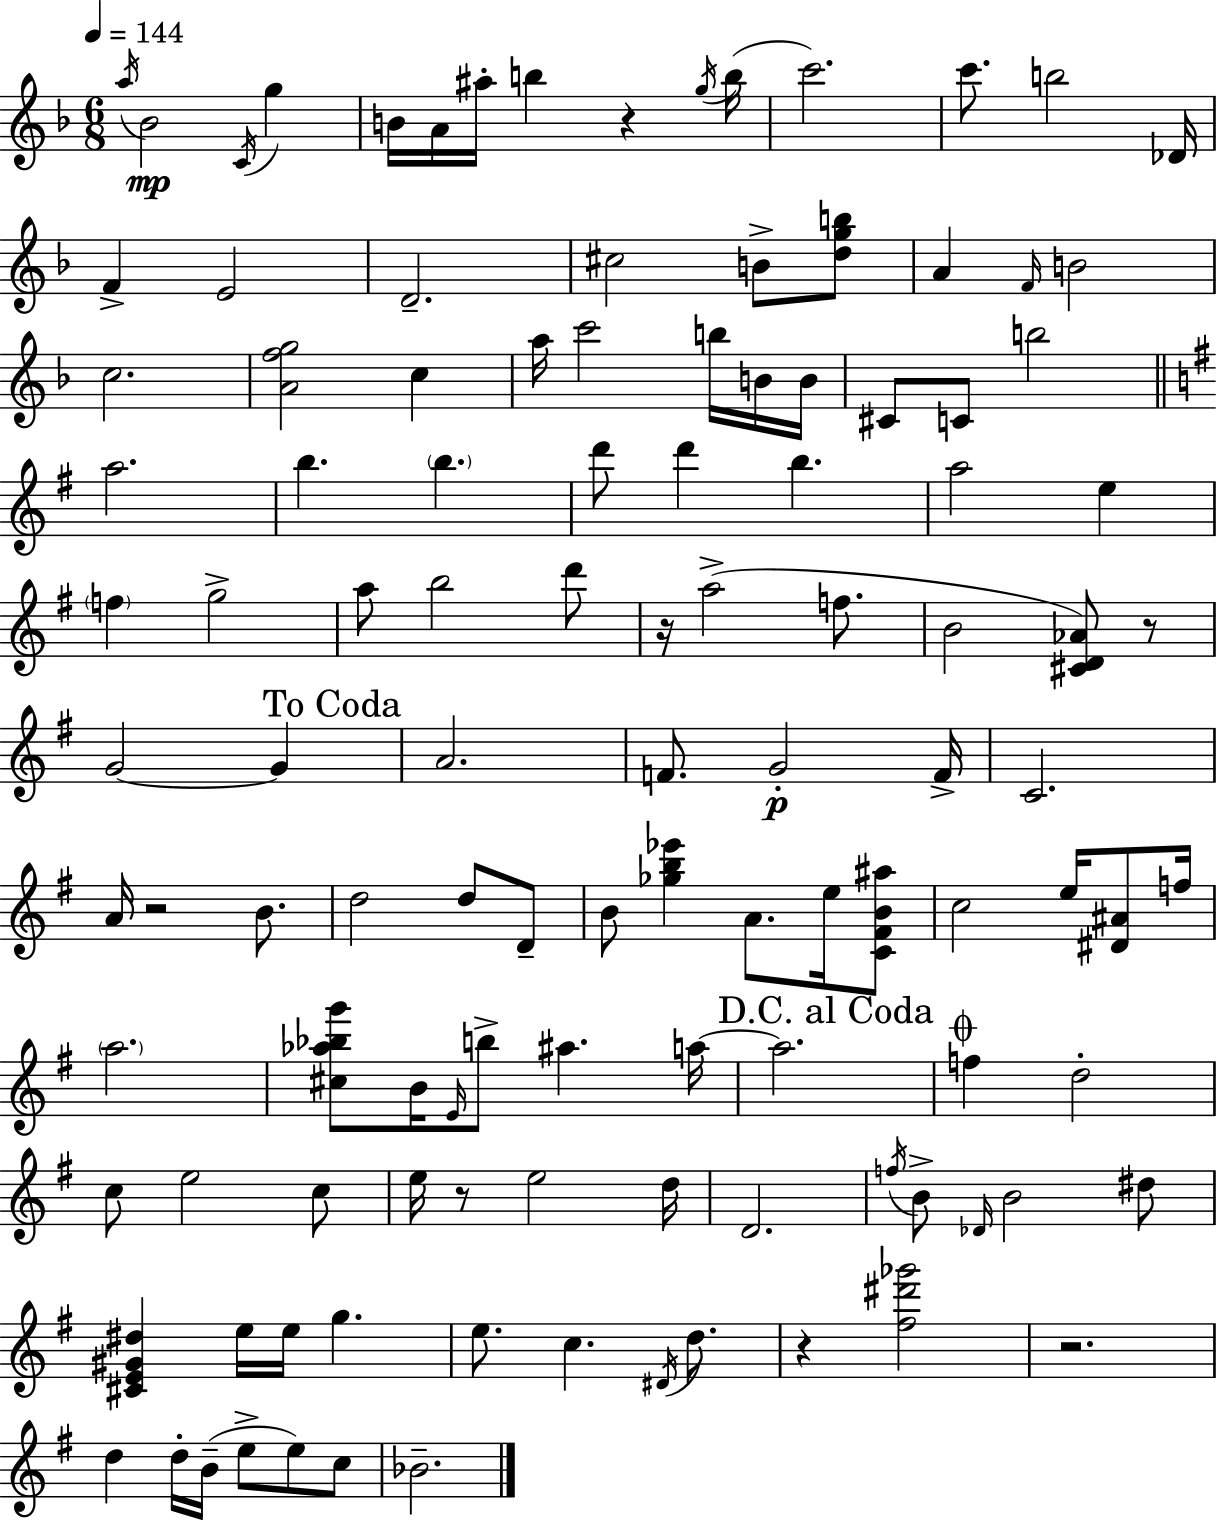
{
  \clef treble
  \numericTimeSignature
  \time 6/8
  \key d \minor
  \tempo 4 = 144
  \acciaccatura { a''16 }\mp bes'2 \acciaccatura { c'16 } g''4 | b'16 a'16 ais''16-. b''4 r4 \acciaccatura { g''16 }( b''16 | c'''2.) | c'''8. b''2 des'16 | \break f'4-> e'2 | d'2.-- | cis''2 b'8-> <d'' g'' b''>8 | a'4 \grace { f'16 } b'2 | \break c''2. | <a' f'' g''>2 c''4 | a''16 c'''2 b''16 b'16 b'16 | cis'8 c'8 b''2 | \break \bar "||" \break \key g \major a''2. | b''4. \parenthesize b''4. | d'''8 d'''4 b''4. | a''2 e''4 | \break \parenthesize f''4 g''2-> | a''8 b''2 d'''8 | r16 a''2->( f''8. | b'2 <cis' d' aes'>8) r8 | \break g'2~ g'4 | \once \override Score.RehearsalMark.break-visibility = #begin-of-line-invisible \once \override Score.RehearsalMark.self-alignment-X = #RIGHT \mark "To Coda" a'2. | f'8. g'2-.\p f'16-> | c'2. | \break a'16 r2 b'8. | d''2 d''8 d'8-- | b'8 <ges'' b'' ees'''>4 a'8. e''16 <c' fis' b' ais''>8 | c''2 e''16 <dis' ais'>8 f''16 | \break \parenthesize a''2. | <cis'' aes'' bes'' g'''>8 b'16 \grace { e'16 } b''8-> ais''4. a''16~ | a''2. | \once \override Score.RehearsalMark.break-visibility = #begin-of-line-invisible \once \override Score.RehearsalMark.self-alignment-X = #RIGHT \mark "D.C. al Coda" <>^\markup { \musicglyph "scripts.coda" } f''4 d''2-. | \break c''8 e''2 c''8 | e''16 r8 e''2 d''16 | d'2. | \acciaccatura { f''16 } b'8-> \grace { des'16 } b'2 dis''8 | \break <cis' e' gis' dis''>4 e''16 e''16 g''4. | e''8. c''4. \acciaccatura { dis'16 } d''8. | r4 <fis'' dis''' ges'''>2 | r2. | \break d''4 d''16-. b'16--( e''8-> e''8) c''8 | bes'2.-- | \bar "|."
}